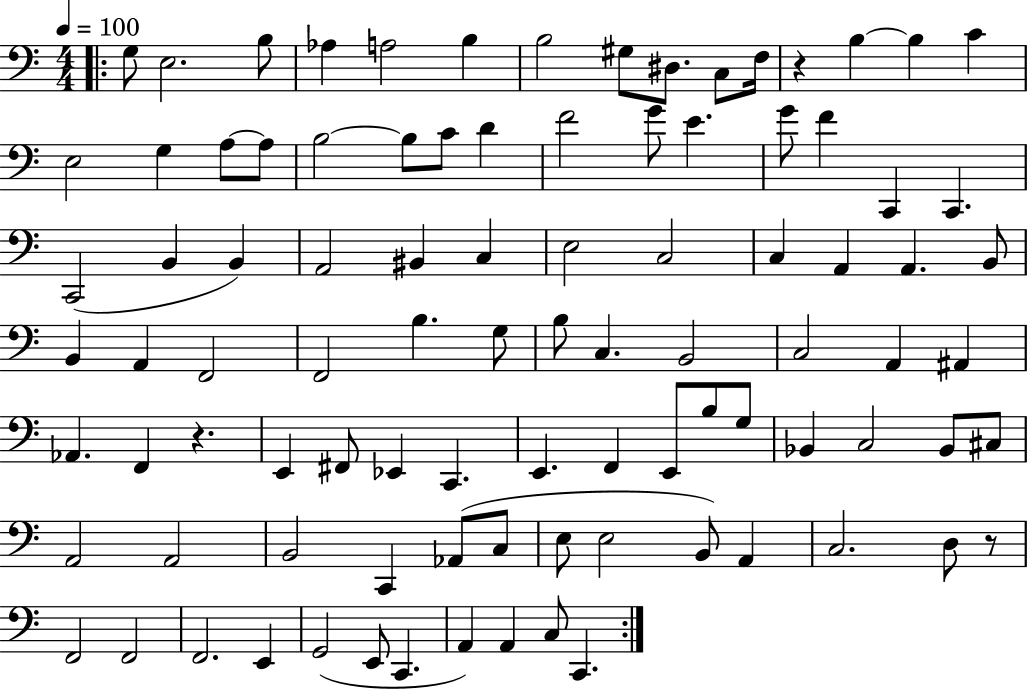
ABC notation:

X:1
T:
M:4/4
L:1/8
Q:1/4=100
K:C clef=bass
|: G, E,6 B, | _A,2 =A,4 B,2 | B,4 ^G, ^D,3/2 C, F,/2 | z2 B,2- B,2 C2 |
E,4 G,2 A,- A, | B,4- B, C D2 | F4 G E3 | G F2 C,,2 C,,3 |
(C,,4 B,,2 B,,2) | A,,4 ^B,,2 C,2 | E,4 C,4 | C,2 A,,2 A,,3 B,, |
B,,2 A,,2 F,,4 | F,,4 B,3 G, | B, C,3 B,,4 | C,4 A,,2 ^A,,2 |
_A,,3 F,,2 z3 | E,,2 ^F,, _E,,2 C,,3 | E,,3 F,,2 E,, B, G, | _B,,2 C,4 _B,, ^C, |
A,,4 A,,4 | B,,4 C,,2 (_A,, C, | E, E,4 B,,) A,,2 | C,6 D, z |
F,,4 F,,4 | F,,6 E,,2 | (G,,4 E,, C,,3 | A,,2) A,,2 C, C,,3 :|